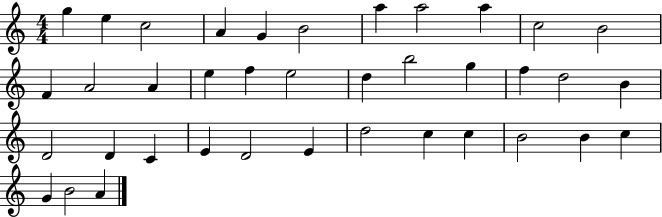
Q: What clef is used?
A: treble